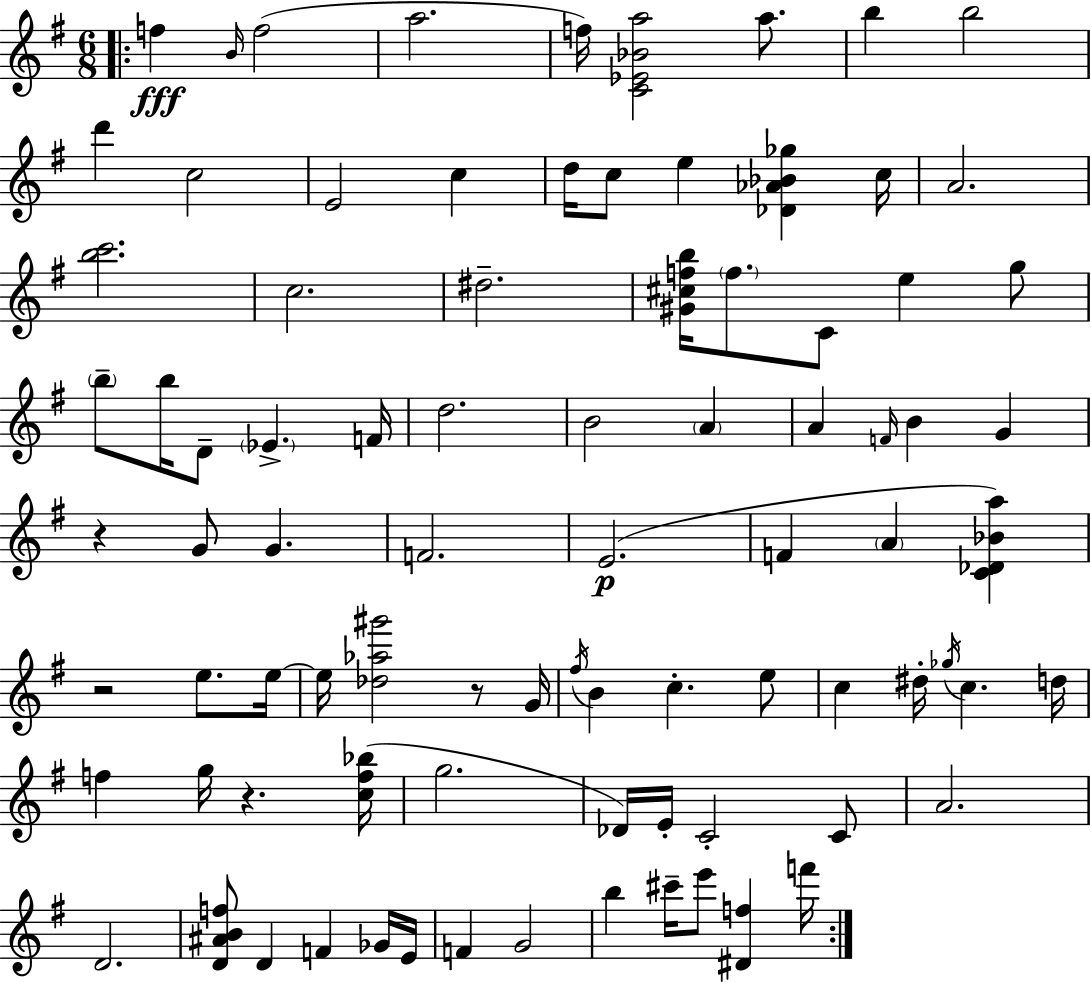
{
  \clef treble
  \numericTimeSignature
  \time 6/8
  \key g \major
  \repeat volta 2 { \bar ".|:" f''4\fff \grace { b'16 }( f''2 | a''2. | f''16) <c' ees' bes' a''>2 a''8. | b''4 b''2 | \break d'''4 c''2 | e'2 c''4 | d''16 c''8 e''4 <des' aes' bes' ges''>4 c''16 | a'2. | \break <b'' c'''>2. | c''2. | dis''2.-- | <gis' cis'' f'' b''>16 \parenthesize f''8. c'8 e''4 g''8 | \break \parenthesize b''8-- b''16 d'8-- \parenthesize ees'4.-> f'16 | d''2. | b'2 \parenthesize a'4 | a'4 \grace { f'16 } b'4 g'4 | \break r4 g'8 g'4. | f'2. | e'2.(\p | f'4 \parenthesize a'4 <c' des' bes' a''>4) | \break r2 e''8. e''16~ | e''16 <des'' aes'' gis'''>2 r8 g'16 | \acciaccatura { fis''16 } b'4 c''4.-. e''8 | c''4 dis''16-. \acciaccatura { ges''16 } c''4. d''16 | \break f''4 g''16 r4. <c'' f'' bes''>16( | g''2. | des'16) e'16-. c'2-. c'8 | a'2. | \break d'2. | <d' ais' b' f''>8 d'4 f'4 ges'16 e'16 | f'4 g'2 | b''4 cis'''16-- e'''8 <dis' f''>4 f'''16 | \break }
}